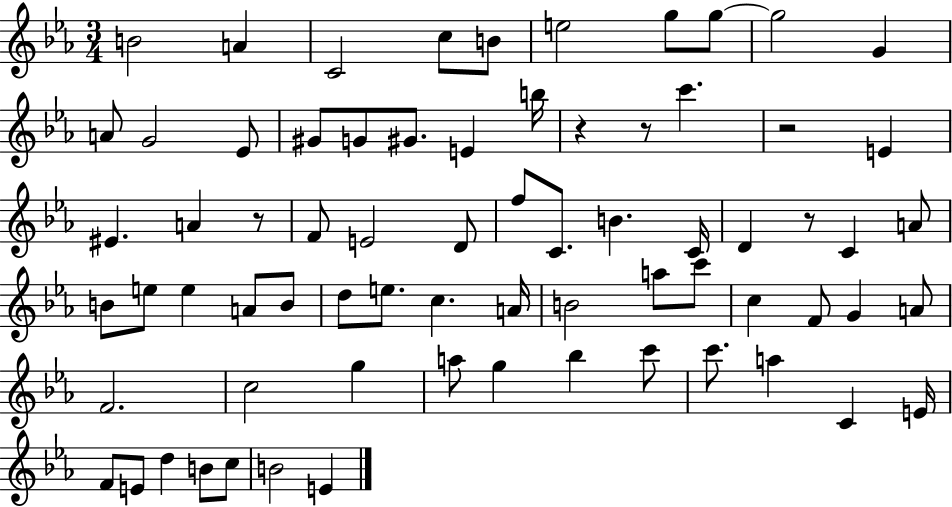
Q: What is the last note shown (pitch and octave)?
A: E4